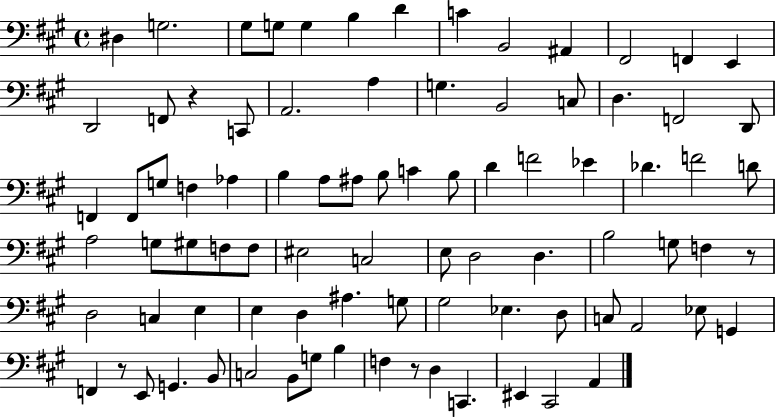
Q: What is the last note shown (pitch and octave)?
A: A2